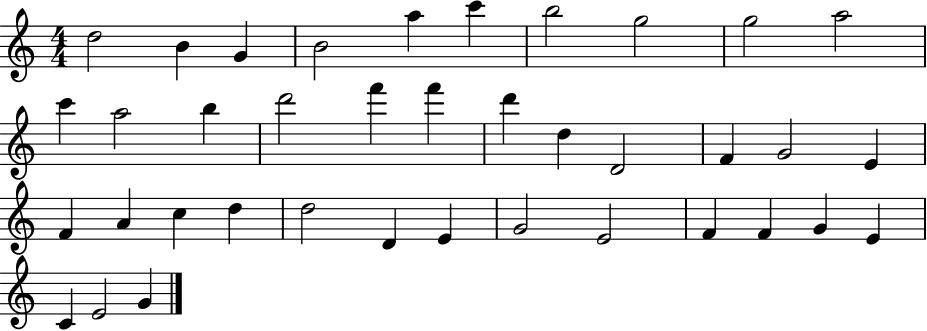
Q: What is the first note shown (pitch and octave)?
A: D5